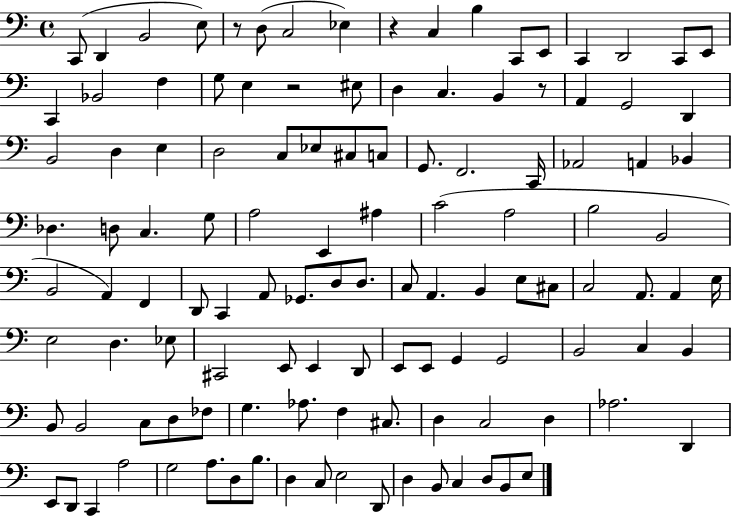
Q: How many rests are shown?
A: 4